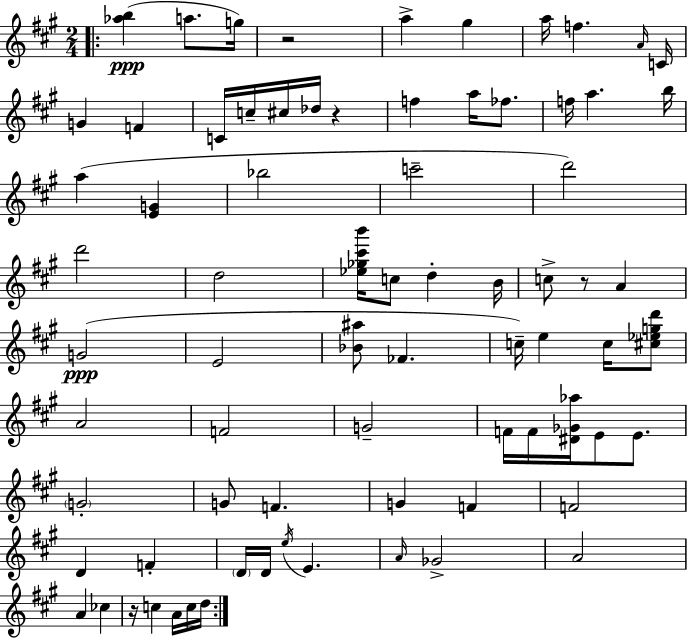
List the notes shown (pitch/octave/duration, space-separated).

[Ab5,B5]/q A5/e. G5/s R/h A5/q G#5/q A5/s F5/q. {A4/s} C4/s G4/q F4/q C4/s C5/s C#5/s Db5/s R/q F5/q A5/s Fb5/e. F5/s A5/q. B5/s A5/q [E4,G4]/q Bb5/h C6/h D6/h D6/h D5/h [Eb5,Gb5,C#6,B6]/s C5/e D5/q B4/s C5/e R/e A4/q G4/h E4/h [Bb4,A#5]/e Fb4/q. C5/s E5/q C5/s [C#5,Eb5,G5,D6]/e A4/h F4/h G4/h F4/s F4/s [D#4,Gb4,Ab5]/s E4/e E4/e. G4/h G4/e F4/q. G4/q F4/q F4/h D4/q F4/q D4/s D4/s {E5/s} E4/q. {A4/s} Gb4/h A4/h A4/q Cb5/q R/s C5/q A4/s C5/s D5/s